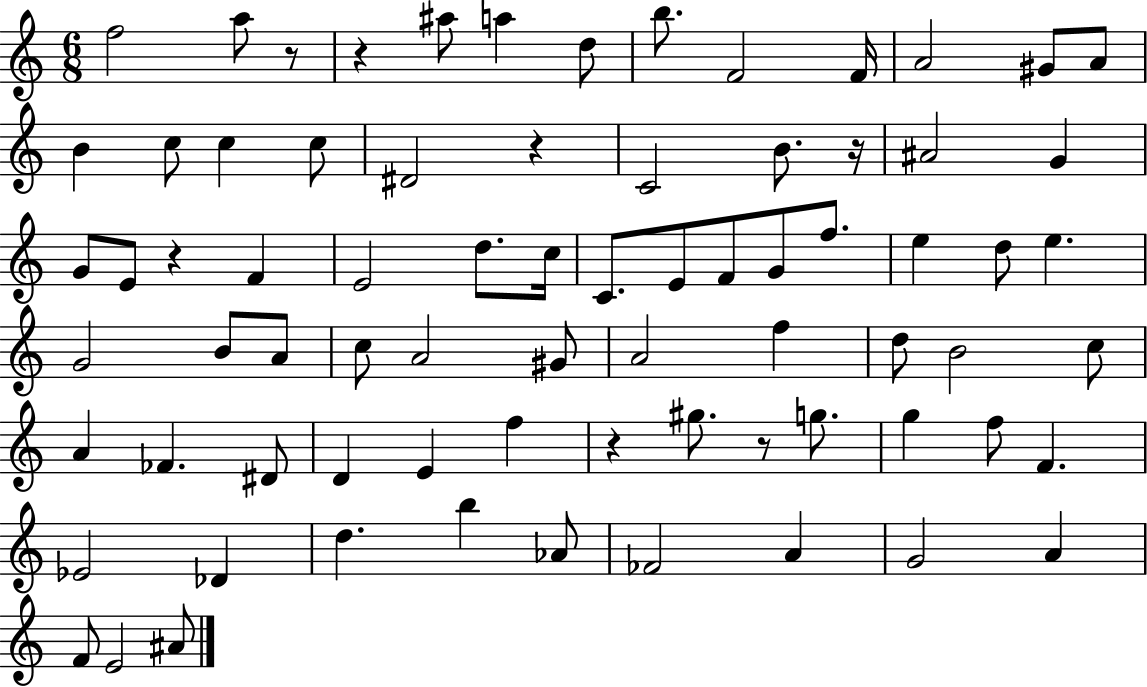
X:1
T:
M:6/8
L:1/8
K:C
f4 a z | z2 ^a =a2 d | b3/2 F4 F/2 | A4 ^G A |
B2 c c2 c | ^D4 z2 | C4 B3/2 z/2 | ^A4 G2 |
G E z2 F2 | E4 d3/2 c/2 | C3/2 E F G f3/2 | e2 d e3 |
G4 B A | c A4 ^G | A4 f2 | d B4 c |
A2 _F3 ^D | D2 E2 f2 | z2 ^g3/2 z =g3/2 | g2 f F3 |
_E4 _D2 | d3 b2 _A | _F4 A2 | G4 A2 |
F E4 ^A |]